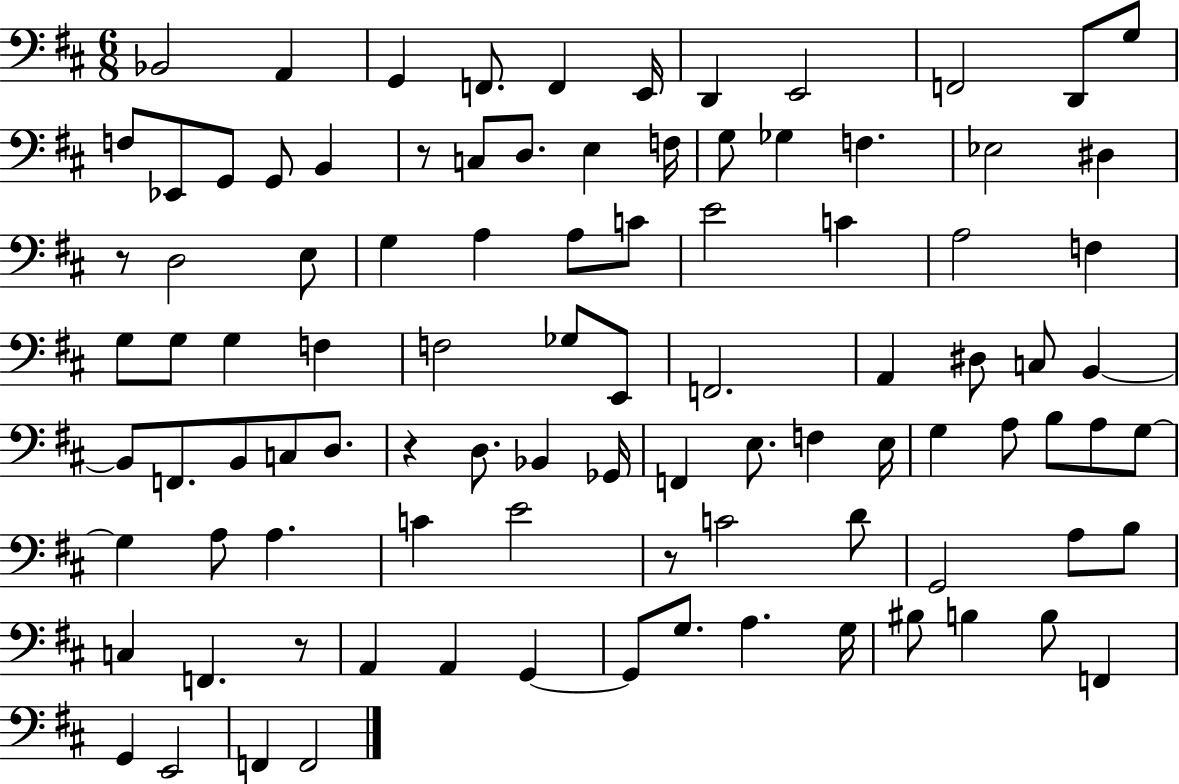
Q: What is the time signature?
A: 6/8